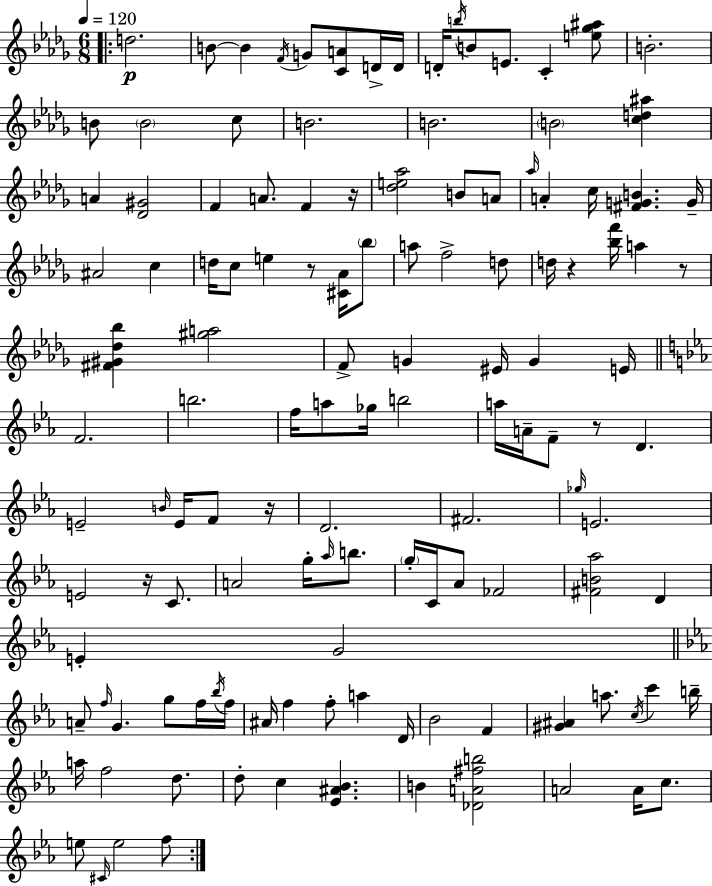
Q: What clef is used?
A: treble